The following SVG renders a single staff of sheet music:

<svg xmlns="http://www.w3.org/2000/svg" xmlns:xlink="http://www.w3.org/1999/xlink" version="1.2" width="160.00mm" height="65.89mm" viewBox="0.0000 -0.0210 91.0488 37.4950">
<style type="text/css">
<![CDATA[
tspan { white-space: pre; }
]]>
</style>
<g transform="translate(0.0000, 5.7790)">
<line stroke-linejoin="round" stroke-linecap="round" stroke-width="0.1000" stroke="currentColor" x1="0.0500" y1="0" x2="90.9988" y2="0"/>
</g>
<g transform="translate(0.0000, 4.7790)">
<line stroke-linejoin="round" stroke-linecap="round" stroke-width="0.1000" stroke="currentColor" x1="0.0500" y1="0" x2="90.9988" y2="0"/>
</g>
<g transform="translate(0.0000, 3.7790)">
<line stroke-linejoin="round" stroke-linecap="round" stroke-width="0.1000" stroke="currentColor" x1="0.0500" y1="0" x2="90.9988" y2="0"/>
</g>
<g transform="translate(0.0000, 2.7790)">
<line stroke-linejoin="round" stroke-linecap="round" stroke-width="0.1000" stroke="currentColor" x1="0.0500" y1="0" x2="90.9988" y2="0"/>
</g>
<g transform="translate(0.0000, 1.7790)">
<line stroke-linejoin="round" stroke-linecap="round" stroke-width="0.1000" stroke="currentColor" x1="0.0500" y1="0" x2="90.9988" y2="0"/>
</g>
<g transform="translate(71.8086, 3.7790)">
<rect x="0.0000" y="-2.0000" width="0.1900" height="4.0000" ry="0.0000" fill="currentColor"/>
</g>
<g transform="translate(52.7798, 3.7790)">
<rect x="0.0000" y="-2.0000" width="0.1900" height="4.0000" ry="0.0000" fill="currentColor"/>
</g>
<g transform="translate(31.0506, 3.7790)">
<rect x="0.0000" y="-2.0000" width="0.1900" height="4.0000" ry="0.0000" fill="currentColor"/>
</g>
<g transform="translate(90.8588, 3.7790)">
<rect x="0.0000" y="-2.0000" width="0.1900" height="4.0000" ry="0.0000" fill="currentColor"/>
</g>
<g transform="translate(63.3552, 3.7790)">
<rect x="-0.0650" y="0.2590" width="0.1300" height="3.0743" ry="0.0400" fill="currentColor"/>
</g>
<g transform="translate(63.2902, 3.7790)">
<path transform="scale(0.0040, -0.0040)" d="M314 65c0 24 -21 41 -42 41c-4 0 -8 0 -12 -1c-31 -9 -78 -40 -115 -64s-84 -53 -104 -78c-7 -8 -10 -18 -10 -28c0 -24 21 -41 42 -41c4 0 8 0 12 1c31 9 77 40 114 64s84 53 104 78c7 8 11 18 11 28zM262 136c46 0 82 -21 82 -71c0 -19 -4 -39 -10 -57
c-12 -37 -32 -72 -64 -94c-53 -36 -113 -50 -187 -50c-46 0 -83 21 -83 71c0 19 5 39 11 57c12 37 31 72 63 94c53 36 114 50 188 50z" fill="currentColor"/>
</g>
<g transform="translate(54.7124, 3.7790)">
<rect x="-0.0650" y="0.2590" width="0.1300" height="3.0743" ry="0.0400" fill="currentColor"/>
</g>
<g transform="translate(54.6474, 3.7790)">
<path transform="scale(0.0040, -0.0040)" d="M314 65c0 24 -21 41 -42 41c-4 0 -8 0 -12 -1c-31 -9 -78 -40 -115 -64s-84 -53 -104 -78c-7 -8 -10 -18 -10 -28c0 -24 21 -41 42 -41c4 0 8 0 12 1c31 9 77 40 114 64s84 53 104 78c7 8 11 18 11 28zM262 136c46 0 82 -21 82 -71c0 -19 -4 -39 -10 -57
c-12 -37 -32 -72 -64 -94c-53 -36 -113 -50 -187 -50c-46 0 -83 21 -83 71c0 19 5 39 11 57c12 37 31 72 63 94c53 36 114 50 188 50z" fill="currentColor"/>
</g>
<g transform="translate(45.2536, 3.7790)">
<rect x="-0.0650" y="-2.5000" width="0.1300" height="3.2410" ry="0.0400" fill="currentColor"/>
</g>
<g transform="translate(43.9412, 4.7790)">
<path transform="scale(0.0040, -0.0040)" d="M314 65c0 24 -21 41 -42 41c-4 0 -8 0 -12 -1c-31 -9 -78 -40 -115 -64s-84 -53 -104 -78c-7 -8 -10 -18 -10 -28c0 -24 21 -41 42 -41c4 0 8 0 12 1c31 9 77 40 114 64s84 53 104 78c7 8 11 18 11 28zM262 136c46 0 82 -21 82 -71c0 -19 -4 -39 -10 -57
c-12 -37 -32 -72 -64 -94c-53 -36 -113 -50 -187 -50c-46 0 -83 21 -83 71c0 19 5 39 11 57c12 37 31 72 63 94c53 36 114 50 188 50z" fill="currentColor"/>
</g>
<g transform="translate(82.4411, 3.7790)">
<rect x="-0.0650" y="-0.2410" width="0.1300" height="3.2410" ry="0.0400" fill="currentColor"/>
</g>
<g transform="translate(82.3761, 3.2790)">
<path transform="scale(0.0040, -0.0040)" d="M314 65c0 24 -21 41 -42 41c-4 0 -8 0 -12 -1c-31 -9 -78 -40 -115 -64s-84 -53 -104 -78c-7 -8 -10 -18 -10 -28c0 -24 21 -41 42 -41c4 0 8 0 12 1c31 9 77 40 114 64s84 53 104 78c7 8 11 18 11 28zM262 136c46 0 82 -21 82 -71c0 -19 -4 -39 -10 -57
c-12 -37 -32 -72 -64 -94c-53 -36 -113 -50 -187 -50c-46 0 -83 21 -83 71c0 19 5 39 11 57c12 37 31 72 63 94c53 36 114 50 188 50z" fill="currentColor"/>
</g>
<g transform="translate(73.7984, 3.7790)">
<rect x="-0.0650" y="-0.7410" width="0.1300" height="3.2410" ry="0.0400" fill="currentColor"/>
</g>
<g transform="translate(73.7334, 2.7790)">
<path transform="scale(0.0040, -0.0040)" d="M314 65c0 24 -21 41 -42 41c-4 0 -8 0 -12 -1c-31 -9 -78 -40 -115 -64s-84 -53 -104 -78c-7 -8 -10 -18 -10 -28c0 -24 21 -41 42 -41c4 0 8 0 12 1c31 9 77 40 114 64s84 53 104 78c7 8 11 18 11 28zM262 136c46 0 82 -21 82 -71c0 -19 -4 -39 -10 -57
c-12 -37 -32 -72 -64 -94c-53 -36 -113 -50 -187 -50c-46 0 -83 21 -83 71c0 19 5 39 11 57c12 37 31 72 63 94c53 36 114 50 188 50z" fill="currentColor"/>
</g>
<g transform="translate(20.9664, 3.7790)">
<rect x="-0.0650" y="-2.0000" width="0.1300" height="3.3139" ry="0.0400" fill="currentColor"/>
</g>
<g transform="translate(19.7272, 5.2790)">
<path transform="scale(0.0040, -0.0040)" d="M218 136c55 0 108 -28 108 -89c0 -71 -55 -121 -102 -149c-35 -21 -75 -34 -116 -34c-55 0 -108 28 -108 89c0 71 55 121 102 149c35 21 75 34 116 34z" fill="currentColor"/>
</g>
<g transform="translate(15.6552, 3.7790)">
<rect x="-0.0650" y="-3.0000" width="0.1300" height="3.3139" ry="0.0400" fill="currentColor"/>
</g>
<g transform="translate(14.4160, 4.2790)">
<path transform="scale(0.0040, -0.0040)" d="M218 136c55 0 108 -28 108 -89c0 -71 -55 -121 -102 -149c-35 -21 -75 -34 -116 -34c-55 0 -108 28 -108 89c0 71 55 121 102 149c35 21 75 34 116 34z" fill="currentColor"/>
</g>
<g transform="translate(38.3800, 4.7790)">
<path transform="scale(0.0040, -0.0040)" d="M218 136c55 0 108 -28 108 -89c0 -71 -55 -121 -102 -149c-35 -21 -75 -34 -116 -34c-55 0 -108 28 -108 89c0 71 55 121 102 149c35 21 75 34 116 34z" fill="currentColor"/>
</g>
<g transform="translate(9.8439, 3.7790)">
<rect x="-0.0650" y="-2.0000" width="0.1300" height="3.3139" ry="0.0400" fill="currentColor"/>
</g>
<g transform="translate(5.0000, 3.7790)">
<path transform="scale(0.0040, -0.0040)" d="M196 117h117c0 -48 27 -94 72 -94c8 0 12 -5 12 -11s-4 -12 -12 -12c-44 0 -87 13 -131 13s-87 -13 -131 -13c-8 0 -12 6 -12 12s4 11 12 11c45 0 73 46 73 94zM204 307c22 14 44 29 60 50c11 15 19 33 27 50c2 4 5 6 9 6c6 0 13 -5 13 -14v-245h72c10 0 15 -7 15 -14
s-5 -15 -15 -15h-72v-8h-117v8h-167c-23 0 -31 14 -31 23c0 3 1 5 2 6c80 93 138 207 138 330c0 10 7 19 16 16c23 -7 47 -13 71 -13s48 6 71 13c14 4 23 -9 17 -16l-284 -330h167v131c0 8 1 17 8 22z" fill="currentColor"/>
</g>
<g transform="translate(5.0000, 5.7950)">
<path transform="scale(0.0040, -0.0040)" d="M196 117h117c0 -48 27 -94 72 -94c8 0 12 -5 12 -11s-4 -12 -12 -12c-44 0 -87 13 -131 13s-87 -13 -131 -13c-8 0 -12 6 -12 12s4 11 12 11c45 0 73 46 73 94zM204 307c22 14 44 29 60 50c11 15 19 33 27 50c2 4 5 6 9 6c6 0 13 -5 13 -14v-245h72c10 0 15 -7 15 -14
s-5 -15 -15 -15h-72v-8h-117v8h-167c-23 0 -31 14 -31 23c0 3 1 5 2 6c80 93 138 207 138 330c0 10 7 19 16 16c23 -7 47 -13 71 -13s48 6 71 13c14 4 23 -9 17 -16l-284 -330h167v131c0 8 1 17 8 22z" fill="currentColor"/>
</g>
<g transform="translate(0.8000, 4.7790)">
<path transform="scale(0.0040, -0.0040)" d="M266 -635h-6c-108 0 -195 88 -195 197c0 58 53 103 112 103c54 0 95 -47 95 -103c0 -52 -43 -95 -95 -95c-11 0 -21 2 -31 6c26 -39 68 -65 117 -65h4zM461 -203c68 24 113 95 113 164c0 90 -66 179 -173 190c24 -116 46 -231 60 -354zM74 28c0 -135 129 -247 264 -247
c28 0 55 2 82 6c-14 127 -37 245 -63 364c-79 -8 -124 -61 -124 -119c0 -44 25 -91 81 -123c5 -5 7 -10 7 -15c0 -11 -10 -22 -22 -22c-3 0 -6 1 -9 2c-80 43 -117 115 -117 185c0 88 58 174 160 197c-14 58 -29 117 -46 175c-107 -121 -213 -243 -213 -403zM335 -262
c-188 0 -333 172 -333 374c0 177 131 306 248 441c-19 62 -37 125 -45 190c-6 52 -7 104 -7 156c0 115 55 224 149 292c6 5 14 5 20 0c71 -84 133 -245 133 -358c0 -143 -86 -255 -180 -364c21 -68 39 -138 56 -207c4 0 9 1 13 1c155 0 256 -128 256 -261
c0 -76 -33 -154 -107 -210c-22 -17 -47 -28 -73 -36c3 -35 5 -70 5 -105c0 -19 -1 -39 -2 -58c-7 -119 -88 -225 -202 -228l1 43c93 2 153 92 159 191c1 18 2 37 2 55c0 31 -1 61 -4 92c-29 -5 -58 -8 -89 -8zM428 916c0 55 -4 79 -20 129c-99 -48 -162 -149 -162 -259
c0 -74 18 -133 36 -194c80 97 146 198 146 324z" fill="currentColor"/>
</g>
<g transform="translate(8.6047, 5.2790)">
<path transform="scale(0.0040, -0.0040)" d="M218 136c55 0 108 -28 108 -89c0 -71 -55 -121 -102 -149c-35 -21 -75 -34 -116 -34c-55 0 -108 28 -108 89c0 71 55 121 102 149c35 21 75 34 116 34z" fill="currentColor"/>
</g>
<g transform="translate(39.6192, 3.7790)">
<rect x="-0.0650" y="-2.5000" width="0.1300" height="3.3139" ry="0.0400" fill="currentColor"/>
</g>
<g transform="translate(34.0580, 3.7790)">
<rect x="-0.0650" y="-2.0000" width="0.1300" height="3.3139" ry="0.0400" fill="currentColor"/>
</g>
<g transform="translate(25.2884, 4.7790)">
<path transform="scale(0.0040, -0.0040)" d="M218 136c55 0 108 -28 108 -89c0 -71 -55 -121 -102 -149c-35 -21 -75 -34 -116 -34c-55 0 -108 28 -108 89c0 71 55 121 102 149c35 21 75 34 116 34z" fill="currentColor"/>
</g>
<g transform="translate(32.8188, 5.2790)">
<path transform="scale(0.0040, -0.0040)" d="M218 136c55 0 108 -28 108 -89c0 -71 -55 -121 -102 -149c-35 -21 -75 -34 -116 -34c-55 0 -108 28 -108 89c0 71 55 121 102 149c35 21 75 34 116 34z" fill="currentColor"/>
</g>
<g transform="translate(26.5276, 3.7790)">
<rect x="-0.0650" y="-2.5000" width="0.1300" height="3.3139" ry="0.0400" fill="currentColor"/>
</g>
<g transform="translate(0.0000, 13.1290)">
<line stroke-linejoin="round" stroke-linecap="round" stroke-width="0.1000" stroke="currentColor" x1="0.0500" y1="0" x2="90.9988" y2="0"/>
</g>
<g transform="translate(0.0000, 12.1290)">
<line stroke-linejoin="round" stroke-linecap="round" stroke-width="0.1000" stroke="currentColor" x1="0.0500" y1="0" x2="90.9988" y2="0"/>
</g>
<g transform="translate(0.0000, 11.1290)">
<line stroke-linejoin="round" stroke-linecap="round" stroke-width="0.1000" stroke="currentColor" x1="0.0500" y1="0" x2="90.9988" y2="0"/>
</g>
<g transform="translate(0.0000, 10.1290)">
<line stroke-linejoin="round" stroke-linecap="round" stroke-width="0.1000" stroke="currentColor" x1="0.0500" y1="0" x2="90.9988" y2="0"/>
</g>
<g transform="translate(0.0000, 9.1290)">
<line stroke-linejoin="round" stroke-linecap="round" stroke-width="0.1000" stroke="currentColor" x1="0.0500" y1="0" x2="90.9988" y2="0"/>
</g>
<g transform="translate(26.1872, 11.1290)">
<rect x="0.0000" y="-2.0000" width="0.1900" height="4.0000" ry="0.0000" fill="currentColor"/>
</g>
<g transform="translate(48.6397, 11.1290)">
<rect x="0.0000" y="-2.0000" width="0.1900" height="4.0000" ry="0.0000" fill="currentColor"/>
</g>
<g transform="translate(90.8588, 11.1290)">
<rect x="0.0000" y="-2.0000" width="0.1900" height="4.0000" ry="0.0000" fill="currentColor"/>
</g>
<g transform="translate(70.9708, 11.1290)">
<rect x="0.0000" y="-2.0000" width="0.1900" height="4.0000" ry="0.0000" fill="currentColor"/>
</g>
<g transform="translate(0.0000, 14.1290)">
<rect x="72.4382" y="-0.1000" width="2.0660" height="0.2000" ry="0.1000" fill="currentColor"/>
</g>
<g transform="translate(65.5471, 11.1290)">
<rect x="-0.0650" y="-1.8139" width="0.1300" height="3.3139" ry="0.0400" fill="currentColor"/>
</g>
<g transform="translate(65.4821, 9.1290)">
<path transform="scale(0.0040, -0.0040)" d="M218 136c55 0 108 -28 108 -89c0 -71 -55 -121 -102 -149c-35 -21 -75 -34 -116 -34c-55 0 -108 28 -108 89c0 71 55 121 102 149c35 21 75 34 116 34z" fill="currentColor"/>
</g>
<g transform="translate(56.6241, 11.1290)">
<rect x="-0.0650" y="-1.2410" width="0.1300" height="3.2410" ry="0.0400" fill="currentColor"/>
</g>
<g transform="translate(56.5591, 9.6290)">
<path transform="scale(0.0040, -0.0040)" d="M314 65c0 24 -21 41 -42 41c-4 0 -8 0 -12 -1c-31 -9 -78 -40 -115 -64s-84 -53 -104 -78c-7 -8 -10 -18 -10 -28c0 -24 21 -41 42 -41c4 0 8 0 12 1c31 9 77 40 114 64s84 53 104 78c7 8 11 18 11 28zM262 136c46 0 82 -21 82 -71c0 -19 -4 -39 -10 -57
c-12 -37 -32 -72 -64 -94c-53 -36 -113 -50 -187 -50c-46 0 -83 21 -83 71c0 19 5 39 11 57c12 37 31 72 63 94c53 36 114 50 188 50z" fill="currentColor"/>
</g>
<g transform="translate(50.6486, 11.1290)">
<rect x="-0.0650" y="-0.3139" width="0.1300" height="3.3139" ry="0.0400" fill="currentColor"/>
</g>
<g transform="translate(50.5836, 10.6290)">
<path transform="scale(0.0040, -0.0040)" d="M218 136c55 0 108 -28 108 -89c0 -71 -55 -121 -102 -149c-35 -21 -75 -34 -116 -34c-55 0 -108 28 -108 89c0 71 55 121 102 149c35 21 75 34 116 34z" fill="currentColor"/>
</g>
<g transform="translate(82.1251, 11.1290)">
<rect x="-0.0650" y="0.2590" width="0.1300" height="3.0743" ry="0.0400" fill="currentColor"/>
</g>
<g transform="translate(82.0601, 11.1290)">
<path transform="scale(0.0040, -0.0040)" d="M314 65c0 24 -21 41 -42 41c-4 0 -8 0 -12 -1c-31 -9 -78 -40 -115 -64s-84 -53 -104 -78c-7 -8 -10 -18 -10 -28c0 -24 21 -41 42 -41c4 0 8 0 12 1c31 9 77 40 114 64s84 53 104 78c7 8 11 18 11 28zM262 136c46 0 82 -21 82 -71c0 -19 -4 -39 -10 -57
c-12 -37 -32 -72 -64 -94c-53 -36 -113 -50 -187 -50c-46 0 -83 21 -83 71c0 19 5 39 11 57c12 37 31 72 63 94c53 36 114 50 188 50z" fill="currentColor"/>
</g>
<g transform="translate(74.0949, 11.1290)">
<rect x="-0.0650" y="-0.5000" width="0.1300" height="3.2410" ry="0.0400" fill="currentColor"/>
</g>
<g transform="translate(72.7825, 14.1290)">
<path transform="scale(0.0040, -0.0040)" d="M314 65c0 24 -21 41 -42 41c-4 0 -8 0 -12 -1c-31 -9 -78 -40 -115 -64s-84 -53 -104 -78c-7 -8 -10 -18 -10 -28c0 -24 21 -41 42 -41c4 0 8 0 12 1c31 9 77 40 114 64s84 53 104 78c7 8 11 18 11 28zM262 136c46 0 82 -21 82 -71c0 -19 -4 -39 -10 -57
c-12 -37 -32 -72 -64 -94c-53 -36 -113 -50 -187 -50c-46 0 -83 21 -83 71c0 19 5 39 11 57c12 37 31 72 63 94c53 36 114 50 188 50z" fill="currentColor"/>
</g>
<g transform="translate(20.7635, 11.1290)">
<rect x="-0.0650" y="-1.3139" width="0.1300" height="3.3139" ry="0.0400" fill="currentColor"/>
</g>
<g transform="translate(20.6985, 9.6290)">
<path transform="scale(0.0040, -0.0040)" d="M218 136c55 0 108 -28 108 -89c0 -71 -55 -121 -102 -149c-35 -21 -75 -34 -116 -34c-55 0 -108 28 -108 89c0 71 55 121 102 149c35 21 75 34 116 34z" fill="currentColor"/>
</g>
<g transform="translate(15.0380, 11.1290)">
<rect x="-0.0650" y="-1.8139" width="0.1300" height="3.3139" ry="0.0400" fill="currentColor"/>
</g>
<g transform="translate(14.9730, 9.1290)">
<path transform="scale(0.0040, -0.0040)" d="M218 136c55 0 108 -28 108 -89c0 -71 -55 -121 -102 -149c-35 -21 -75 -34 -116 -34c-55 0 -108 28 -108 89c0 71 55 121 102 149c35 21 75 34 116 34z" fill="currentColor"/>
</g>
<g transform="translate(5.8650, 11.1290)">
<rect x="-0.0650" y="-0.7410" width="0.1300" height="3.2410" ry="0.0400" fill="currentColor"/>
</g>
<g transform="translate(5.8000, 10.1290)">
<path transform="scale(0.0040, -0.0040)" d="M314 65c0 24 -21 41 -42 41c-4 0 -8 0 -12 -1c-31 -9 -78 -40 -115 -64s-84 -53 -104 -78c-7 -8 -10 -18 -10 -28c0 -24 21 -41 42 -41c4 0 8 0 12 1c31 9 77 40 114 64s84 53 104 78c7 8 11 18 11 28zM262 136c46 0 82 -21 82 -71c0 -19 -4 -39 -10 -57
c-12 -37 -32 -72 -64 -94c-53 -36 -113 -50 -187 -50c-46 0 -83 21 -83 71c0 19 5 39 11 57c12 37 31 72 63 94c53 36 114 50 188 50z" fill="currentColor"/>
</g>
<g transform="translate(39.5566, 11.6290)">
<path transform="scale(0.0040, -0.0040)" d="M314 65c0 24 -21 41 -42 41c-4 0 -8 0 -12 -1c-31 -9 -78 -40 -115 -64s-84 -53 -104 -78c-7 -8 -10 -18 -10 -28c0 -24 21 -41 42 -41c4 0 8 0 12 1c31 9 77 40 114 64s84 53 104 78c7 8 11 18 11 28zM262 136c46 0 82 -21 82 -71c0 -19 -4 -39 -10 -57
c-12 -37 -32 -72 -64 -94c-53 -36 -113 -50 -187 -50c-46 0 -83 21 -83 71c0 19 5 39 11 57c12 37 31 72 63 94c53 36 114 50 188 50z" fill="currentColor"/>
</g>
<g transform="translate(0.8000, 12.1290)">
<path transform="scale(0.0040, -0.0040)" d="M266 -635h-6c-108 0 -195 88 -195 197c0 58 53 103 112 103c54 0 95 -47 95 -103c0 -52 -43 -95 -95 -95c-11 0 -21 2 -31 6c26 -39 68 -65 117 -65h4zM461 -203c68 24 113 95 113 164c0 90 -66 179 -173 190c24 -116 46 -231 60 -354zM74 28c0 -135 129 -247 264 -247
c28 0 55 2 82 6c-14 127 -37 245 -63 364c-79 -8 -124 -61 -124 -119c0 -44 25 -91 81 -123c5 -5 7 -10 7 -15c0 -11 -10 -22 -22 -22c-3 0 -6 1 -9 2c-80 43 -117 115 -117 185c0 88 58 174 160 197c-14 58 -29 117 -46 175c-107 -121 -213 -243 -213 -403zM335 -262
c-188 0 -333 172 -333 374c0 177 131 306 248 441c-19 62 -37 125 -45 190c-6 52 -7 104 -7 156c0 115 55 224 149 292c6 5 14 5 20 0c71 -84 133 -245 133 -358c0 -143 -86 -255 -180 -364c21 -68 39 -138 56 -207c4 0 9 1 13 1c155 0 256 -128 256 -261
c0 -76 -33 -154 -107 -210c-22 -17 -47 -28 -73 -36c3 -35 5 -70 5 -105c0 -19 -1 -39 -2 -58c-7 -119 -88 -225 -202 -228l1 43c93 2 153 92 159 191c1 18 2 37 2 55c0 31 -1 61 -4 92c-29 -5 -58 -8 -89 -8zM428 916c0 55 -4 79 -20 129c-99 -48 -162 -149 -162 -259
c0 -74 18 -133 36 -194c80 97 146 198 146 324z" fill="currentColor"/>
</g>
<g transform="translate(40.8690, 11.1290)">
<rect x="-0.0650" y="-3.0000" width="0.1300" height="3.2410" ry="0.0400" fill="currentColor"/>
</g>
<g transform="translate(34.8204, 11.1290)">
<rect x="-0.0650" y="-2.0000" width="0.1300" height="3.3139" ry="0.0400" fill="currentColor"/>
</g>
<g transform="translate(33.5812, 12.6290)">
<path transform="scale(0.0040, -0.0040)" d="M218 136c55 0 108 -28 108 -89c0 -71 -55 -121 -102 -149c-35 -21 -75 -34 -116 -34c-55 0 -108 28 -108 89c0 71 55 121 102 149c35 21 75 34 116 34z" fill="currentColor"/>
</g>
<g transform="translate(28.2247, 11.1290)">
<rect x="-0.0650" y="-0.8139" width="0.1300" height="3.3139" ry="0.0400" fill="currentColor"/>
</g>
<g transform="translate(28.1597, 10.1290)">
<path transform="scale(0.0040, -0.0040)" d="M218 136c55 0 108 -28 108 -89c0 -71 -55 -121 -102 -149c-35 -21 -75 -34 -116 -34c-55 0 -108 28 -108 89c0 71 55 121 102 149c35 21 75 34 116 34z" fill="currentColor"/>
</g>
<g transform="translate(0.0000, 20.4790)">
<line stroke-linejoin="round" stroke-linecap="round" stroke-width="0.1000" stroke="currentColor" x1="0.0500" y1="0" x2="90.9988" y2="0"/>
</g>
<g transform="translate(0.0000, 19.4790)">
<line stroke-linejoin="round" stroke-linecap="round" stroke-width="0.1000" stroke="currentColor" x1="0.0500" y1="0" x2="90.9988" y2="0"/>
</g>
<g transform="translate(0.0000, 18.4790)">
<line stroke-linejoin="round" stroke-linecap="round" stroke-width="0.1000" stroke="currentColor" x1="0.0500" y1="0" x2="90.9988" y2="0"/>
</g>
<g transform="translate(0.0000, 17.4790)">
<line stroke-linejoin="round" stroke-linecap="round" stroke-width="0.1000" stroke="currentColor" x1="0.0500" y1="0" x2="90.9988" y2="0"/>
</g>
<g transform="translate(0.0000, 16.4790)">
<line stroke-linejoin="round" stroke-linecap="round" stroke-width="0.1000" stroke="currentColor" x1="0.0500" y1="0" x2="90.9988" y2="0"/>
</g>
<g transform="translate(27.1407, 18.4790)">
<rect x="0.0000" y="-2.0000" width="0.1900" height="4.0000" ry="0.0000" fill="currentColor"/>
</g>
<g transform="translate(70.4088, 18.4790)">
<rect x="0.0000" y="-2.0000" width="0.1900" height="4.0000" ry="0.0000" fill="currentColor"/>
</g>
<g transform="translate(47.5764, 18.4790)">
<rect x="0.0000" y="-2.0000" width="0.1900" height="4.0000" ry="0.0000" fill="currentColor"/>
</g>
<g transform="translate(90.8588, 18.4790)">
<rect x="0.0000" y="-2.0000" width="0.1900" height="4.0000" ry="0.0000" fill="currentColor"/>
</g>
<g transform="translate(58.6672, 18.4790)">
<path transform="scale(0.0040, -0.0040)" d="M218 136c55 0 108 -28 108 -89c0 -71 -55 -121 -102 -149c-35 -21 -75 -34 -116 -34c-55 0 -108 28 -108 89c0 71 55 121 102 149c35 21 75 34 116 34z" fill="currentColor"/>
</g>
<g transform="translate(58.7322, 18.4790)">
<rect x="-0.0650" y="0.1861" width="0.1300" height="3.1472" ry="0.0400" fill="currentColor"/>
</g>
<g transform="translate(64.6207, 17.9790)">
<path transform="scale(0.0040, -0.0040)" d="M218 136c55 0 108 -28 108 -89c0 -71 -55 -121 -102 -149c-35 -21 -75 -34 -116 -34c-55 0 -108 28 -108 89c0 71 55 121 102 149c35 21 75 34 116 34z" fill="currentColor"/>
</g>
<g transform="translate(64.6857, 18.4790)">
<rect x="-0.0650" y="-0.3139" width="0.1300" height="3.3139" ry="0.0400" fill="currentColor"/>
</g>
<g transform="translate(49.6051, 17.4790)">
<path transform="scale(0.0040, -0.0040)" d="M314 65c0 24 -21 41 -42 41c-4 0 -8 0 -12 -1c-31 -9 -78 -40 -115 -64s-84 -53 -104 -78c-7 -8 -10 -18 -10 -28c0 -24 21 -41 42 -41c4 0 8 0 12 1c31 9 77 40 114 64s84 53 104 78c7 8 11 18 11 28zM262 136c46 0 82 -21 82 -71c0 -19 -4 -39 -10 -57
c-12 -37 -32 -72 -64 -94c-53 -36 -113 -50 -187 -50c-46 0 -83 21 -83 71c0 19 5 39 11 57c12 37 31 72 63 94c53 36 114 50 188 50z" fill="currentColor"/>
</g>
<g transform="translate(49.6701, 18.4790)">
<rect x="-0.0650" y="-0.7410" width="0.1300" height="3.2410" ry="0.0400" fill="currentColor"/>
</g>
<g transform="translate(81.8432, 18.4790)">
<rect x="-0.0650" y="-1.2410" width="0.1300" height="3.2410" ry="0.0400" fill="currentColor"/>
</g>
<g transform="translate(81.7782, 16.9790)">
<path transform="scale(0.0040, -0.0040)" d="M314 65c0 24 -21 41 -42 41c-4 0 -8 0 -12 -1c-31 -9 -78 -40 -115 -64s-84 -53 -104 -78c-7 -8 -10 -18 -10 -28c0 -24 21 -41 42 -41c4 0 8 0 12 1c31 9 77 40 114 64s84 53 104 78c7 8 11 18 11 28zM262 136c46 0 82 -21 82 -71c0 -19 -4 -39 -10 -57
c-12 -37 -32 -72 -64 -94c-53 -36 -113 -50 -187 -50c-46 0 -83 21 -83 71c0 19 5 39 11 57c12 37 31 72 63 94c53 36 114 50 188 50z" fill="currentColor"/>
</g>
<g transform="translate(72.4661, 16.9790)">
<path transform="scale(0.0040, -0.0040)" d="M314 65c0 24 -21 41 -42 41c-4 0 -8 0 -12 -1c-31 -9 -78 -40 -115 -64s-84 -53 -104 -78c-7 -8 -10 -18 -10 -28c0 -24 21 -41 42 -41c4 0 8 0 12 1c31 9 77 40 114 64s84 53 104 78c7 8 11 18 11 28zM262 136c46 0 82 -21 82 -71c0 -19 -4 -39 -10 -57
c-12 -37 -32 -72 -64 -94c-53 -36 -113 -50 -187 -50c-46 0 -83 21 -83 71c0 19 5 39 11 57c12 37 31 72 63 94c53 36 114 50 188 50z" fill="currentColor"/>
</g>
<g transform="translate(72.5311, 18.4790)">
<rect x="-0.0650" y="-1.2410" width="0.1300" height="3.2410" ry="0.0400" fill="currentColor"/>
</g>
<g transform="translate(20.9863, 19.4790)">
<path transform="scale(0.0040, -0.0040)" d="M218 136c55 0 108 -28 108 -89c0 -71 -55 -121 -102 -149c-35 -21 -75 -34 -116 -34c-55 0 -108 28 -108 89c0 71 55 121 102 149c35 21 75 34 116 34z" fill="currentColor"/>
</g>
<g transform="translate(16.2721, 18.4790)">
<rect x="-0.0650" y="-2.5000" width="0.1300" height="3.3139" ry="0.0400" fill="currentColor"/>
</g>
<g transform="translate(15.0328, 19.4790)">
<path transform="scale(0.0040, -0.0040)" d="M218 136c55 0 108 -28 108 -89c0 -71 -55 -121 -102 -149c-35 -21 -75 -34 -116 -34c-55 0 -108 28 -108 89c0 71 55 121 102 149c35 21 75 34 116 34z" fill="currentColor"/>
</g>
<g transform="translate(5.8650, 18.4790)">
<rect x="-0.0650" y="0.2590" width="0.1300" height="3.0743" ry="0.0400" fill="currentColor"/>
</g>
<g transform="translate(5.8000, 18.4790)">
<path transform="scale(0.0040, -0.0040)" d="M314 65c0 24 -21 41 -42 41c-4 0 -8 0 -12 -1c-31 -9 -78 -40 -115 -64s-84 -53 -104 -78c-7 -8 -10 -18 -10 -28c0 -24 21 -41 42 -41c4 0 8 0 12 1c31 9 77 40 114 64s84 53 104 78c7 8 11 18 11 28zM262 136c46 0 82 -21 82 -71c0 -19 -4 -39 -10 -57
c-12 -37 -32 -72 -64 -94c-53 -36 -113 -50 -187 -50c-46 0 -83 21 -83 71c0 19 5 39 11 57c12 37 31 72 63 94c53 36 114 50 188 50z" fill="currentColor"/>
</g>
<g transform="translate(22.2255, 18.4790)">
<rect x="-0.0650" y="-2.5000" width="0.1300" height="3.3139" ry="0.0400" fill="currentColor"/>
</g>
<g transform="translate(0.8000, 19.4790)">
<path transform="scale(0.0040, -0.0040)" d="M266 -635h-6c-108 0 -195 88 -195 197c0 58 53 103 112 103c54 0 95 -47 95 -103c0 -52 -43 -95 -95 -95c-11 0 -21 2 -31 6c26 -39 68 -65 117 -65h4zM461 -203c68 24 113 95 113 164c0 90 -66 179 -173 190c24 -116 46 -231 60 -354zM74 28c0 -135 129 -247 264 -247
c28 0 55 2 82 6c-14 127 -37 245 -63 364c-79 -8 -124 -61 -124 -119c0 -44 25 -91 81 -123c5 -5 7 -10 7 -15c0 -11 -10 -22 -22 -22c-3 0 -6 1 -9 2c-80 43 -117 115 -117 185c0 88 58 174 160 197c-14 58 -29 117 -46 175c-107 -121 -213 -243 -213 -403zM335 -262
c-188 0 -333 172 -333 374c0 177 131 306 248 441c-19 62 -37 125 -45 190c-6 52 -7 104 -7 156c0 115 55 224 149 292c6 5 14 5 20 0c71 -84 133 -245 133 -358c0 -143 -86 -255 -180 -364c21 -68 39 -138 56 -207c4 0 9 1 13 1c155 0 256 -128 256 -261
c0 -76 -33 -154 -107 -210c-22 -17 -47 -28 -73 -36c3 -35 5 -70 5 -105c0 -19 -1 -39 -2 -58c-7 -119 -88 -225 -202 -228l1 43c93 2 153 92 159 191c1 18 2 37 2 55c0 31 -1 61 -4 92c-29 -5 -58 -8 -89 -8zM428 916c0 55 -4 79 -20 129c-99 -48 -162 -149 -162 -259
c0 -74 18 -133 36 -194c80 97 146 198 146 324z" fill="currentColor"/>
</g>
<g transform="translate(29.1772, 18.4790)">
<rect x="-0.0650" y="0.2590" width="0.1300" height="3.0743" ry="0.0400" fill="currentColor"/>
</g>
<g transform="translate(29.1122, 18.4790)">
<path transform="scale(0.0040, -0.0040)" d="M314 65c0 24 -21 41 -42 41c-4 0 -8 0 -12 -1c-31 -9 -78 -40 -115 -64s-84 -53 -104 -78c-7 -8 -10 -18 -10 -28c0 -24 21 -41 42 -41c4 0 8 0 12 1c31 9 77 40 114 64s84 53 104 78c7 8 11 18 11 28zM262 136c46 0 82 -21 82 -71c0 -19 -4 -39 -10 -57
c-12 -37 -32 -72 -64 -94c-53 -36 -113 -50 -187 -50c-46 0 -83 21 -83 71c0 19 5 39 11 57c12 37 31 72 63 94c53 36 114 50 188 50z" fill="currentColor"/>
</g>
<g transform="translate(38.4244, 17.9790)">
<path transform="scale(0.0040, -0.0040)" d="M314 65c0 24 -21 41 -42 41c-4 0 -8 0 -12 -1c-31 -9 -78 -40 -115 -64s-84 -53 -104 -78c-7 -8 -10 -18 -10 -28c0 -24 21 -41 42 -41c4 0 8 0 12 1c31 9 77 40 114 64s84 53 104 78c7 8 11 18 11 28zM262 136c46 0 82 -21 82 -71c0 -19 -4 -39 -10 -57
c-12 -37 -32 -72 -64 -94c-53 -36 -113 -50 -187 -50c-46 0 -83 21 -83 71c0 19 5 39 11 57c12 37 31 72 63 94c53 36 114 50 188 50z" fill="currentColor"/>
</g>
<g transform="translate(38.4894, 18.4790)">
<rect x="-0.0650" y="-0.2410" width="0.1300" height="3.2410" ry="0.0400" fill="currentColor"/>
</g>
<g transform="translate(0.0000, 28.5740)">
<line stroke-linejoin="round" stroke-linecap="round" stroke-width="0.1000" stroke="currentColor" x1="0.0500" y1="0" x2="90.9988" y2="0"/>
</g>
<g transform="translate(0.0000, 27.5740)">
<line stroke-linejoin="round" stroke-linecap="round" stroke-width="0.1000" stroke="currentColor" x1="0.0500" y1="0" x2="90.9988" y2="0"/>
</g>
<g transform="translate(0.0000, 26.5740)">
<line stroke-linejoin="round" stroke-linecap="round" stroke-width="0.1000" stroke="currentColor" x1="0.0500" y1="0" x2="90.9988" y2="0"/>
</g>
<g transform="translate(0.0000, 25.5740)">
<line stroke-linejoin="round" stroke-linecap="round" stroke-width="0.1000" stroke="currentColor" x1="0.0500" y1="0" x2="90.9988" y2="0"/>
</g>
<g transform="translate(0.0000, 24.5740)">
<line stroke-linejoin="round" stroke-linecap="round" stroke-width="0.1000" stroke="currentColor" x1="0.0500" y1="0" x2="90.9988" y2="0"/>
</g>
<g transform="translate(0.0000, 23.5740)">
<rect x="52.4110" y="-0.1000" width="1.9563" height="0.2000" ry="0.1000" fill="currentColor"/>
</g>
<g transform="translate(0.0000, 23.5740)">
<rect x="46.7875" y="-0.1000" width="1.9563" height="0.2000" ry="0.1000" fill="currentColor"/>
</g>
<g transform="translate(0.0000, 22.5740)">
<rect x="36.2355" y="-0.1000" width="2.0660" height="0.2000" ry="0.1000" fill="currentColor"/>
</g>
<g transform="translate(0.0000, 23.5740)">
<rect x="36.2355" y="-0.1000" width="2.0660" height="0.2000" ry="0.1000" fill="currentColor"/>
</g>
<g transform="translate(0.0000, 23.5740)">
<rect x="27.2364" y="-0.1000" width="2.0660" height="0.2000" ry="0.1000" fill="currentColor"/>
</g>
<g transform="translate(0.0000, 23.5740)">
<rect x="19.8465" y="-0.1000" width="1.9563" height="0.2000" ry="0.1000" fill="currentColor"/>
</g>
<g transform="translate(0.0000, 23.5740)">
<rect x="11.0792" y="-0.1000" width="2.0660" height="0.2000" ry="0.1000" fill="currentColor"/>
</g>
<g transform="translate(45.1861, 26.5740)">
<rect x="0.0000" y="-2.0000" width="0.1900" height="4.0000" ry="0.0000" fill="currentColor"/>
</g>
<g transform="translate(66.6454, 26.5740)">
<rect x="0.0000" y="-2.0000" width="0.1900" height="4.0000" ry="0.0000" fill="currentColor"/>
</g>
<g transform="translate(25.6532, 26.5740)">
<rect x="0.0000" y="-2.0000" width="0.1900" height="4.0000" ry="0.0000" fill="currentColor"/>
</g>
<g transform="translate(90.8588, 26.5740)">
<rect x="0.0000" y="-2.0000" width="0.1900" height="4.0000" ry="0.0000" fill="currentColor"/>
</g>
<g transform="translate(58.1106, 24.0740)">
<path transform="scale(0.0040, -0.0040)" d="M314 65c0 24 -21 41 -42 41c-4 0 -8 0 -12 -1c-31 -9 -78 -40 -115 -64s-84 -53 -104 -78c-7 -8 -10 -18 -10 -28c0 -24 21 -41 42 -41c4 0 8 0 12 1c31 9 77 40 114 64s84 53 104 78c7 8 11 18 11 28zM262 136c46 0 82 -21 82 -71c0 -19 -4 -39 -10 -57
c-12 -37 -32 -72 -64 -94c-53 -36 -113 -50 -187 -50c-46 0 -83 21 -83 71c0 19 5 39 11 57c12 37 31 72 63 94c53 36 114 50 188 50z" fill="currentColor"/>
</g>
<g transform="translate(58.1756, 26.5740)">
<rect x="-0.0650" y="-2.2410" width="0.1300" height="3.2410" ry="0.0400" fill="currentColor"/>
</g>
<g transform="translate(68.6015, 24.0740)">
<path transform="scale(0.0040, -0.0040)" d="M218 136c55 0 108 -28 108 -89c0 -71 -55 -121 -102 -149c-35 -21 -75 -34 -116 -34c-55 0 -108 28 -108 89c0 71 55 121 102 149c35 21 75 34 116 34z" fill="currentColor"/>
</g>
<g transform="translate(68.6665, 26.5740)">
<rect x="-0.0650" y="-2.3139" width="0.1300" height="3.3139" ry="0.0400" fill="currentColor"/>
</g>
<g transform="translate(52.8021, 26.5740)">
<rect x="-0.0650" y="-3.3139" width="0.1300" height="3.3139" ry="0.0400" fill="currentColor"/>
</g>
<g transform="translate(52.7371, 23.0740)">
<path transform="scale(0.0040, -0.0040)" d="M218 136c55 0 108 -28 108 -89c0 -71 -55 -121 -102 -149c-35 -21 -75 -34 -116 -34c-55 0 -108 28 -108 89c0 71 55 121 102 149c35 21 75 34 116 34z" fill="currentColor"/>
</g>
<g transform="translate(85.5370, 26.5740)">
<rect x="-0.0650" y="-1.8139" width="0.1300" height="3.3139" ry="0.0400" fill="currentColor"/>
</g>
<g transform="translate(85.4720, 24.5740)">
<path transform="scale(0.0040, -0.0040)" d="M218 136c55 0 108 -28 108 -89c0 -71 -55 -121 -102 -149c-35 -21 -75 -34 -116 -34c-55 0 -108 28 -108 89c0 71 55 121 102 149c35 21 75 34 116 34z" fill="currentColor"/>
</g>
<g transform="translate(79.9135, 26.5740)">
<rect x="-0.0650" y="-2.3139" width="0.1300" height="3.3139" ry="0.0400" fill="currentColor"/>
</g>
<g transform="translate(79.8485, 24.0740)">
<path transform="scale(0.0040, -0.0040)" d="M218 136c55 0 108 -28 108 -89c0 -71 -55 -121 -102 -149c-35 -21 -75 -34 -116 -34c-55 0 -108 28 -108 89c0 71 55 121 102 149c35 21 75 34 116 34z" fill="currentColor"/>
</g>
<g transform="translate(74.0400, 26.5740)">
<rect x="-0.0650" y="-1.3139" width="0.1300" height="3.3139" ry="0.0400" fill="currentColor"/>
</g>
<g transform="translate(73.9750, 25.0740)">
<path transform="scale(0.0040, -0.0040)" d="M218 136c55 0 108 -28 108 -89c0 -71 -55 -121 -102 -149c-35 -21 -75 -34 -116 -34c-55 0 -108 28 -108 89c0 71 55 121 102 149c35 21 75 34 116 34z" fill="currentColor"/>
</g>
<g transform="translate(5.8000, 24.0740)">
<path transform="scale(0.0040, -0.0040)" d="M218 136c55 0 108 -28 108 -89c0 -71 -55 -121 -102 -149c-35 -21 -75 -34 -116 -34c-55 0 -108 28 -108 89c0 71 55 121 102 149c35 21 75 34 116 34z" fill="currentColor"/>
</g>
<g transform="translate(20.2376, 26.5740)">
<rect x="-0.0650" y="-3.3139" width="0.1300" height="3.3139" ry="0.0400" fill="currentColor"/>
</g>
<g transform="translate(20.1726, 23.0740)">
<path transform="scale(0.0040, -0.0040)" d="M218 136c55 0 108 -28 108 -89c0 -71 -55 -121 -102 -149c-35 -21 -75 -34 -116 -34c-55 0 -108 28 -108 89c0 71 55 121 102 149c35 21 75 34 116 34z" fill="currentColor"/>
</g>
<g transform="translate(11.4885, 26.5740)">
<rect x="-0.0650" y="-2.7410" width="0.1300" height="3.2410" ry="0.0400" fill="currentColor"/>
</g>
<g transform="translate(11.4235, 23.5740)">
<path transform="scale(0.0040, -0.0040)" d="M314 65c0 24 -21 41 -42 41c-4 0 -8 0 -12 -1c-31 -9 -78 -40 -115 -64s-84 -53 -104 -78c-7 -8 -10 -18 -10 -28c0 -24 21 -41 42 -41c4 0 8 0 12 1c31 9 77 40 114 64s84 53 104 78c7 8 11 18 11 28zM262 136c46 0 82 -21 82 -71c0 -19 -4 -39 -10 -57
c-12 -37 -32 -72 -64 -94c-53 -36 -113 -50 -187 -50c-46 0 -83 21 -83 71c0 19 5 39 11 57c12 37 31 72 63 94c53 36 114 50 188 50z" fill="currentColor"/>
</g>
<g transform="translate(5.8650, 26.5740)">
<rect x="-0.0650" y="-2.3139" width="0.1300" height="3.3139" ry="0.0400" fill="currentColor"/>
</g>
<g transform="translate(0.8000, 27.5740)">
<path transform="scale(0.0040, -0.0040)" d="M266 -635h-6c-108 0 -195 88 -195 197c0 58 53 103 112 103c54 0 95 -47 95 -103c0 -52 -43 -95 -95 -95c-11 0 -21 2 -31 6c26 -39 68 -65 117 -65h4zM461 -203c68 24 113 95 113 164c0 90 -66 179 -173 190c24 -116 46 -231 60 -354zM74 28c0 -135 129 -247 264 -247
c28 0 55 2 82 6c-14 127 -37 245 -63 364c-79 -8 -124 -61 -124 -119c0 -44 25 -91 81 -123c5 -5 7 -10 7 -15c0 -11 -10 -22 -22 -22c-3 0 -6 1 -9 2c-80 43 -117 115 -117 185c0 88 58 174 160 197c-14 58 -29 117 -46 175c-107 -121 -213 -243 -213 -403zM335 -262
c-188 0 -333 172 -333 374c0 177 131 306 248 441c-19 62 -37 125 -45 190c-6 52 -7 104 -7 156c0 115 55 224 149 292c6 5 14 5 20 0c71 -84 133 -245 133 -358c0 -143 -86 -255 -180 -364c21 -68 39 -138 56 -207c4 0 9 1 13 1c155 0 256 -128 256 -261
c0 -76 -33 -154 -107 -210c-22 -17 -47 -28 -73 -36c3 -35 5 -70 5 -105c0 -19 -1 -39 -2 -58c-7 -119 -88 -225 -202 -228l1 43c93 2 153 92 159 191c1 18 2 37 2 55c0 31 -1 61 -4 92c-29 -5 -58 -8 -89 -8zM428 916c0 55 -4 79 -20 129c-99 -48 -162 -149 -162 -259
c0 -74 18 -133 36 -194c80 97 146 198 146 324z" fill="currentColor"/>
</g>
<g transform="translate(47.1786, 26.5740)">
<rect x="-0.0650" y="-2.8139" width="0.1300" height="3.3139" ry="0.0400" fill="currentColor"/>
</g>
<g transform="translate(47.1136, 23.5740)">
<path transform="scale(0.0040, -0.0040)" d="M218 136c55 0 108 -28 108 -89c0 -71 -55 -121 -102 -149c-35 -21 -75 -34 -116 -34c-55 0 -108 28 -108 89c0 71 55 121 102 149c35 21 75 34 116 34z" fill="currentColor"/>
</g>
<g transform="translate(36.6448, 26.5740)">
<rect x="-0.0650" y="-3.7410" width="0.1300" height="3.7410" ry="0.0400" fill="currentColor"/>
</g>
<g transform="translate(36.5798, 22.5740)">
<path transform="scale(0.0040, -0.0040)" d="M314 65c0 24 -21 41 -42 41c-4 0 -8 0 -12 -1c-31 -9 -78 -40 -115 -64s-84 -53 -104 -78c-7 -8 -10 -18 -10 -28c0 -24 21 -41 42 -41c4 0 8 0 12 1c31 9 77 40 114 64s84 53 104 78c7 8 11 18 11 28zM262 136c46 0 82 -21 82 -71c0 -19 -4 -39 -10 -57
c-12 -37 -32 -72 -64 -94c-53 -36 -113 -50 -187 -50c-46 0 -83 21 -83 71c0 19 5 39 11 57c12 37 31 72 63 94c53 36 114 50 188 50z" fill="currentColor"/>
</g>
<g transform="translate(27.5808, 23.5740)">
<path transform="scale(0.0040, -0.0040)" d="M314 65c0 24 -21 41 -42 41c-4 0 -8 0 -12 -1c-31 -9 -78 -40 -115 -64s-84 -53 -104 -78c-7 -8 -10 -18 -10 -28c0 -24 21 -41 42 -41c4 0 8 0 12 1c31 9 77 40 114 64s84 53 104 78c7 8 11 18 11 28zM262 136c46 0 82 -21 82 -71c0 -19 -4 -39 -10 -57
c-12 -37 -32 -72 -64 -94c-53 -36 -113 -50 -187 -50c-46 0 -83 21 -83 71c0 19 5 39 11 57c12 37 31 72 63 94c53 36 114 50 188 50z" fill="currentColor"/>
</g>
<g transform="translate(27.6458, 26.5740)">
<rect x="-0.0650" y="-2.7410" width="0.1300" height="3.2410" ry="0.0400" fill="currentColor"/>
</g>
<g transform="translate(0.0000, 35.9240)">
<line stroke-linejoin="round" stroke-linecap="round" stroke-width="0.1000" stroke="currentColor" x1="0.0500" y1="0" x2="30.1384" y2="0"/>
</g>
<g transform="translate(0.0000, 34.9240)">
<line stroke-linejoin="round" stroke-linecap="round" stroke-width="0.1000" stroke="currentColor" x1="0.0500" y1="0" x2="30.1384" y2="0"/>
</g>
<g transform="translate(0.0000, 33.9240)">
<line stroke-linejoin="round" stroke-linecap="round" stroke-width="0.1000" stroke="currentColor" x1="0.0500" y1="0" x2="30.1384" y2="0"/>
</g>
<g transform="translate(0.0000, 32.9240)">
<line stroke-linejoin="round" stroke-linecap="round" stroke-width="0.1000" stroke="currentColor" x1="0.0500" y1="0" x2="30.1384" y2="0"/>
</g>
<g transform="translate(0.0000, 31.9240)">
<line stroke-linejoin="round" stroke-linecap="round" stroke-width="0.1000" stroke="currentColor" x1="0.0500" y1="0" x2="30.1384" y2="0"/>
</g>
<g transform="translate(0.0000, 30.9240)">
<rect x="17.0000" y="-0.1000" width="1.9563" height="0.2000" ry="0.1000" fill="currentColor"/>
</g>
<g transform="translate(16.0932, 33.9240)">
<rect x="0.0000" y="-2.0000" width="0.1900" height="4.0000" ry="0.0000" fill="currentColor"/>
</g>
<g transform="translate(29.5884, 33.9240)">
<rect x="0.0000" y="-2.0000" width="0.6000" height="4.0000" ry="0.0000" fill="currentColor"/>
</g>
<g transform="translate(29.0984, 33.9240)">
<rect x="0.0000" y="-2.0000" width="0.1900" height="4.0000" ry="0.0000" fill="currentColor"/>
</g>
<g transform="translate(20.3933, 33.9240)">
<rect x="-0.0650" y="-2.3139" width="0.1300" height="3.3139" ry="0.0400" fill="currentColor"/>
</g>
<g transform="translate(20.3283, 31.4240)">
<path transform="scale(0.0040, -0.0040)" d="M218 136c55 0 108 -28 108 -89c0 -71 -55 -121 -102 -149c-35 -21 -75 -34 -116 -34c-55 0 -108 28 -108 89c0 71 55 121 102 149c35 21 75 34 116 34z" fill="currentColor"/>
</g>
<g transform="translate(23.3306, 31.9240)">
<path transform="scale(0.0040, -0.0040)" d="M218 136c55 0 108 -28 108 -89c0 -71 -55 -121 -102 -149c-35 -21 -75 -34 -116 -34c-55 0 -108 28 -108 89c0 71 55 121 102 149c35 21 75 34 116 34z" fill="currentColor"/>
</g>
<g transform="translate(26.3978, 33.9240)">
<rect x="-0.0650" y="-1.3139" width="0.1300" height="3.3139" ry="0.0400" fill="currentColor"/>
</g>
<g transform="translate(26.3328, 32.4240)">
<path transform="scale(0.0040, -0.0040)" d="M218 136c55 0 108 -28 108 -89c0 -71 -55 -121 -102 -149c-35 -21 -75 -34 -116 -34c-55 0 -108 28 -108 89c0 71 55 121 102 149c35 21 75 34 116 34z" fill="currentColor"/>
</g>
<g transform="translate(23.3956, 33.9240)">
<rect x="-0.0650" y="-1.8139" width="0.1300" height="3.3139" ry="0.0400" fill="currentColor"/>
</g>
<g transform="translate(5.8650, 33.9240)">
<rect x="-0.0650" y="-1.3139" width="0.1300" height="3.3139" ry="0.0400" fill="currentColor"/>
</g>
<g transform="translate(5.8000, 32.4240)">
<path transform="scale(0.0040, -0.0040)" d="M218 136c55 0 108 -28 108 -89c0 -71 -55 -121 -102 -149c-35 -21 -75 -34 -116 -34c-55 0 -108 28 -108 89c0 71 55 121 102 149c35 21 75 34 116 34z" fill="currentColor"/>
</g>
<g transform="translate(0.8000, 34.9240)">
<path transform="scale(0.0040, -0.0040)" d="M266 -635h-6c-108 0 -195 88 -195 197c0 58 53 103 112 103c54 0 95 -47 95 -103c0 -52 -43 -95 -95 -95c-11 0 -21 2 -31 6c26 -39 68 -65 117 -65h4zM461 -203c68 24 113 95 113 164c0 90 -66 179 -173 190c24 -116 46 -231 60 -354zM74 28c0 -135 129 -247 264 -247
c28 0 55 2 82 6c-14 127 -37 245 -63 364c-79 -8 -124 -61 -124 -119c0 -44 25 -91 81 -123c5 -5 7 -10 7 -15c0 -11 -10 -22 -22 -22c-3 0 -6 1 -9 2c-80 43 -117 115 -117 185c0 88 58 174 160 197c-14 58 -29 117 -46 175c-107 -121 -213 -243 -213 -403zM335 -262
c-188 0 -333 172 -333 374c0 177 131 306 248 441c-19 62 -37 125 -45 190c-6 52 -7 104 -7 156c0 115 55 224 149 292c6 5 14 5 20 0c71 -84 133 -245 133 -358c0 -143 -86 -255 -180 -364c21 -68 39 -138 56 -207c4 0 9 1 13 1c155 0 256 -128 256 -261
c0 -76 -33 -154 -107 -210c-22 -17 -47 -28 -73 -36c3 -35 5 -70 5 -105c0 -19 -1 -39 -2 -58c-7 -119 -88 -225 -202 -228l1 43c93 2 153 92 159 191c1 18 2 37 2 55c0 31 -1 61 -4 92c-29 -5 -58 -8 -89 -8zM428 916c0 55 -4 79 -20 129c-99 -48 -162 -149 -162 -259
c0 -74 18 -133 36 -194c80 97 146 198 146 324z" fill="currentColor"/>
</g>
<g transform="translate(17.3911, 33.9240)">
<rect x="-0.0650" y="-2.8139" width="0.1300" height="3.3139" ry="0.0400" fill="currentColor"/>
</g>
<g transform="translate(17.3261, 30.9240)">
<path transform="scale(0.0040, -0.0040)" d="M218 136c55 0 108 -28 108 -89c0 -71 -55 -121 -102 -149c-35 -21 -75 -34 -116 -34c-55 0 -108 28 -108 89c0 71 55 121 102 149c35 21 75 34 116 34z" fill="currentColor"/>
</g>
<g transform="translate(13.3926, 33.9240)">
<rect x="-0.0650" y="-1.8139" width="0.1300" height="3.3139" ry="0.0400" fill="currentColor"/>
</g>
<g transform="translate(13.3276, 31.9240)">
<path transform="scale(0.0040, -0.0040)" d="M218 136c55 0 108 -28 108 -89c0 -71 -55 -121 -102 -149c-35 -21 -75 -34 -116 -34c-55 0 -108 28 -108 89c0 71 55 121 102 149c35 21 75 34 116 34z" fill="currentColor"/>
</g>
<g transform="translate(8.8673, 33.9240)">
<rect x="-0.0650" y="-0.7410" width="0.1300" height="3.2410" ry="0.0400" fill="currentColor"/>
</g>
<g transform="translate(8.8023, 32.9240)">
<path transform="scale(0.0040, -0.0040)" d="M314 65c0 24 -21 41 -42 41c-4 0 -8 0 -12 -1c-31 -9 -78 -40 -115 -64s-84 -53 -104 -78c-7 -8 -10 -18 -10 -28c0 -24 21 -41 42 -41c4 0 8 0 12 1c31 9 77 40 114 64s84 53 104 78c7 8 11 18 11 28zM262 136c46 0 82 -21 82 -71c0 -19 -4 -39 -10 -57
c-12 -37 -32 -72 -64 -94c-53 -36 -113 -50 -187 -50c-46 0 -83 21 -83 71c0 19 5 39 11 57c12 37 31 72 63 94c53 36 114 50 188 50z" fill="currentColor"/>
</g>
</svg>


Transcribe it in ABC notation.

X:1
T:
M:4/4
L:1/8
K:C
F2 A2 F2 G2 | F2 G2 G4 | B4 B4 | d4 c4 |
d4 f2 e2 | d2 F2 A4 | c2 e4 f2 | C4 B4 |
B4 G2 G2 | B4 c4 | d4 B2 c2 | e4 e4 |
g2 a4 b2 | a4 c'4 | a2 b2 g4 | g2 e2 g2 f2 |
e2 d4 f2 | a2 g2 f2 e2 |]